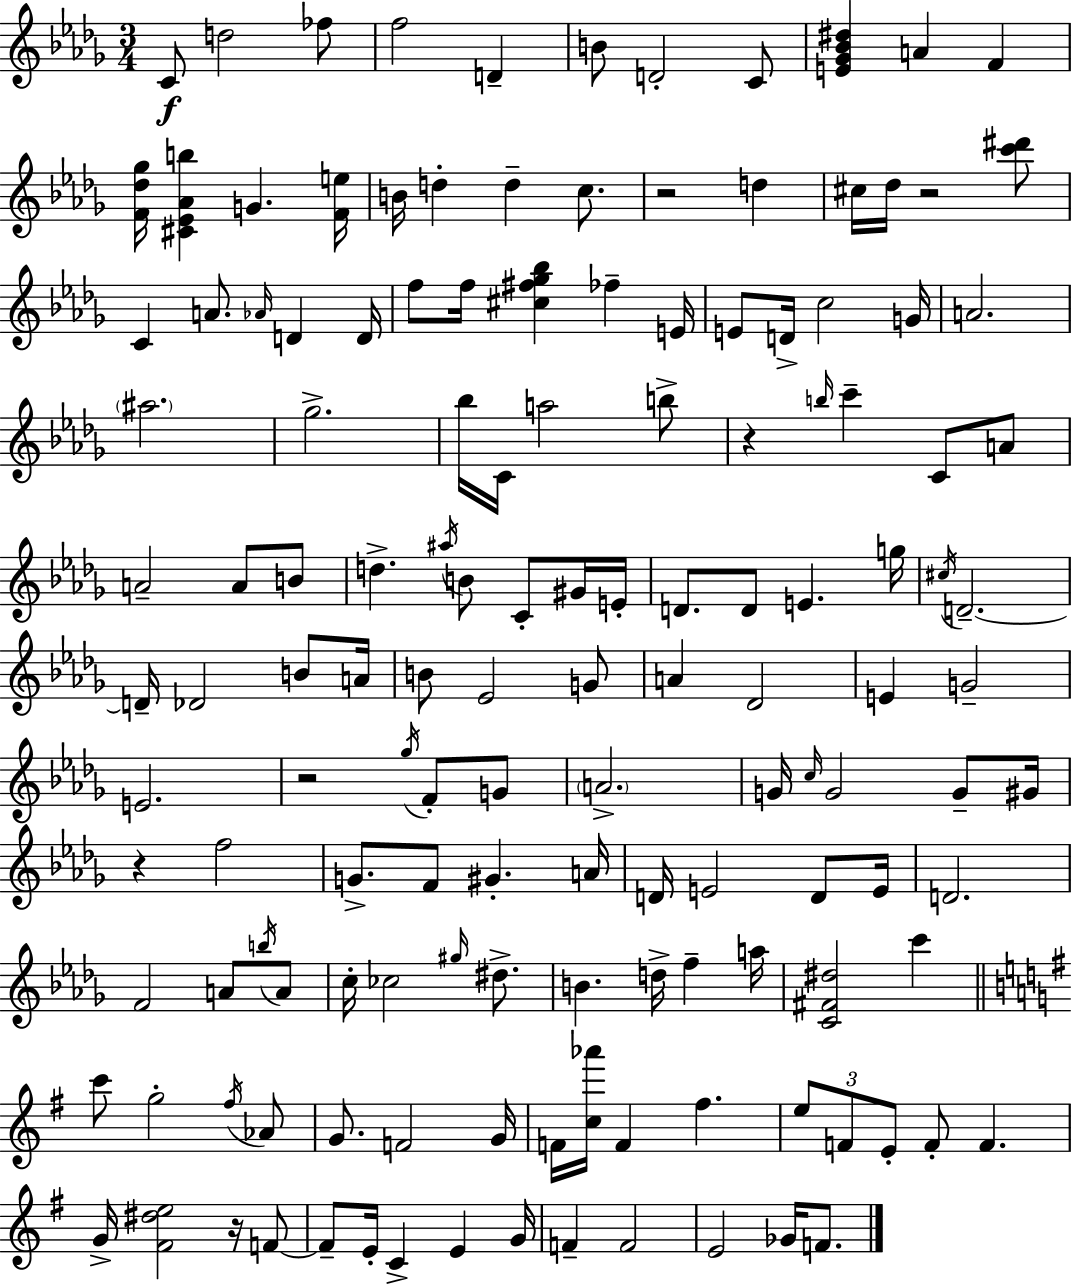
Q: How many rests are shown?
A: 6